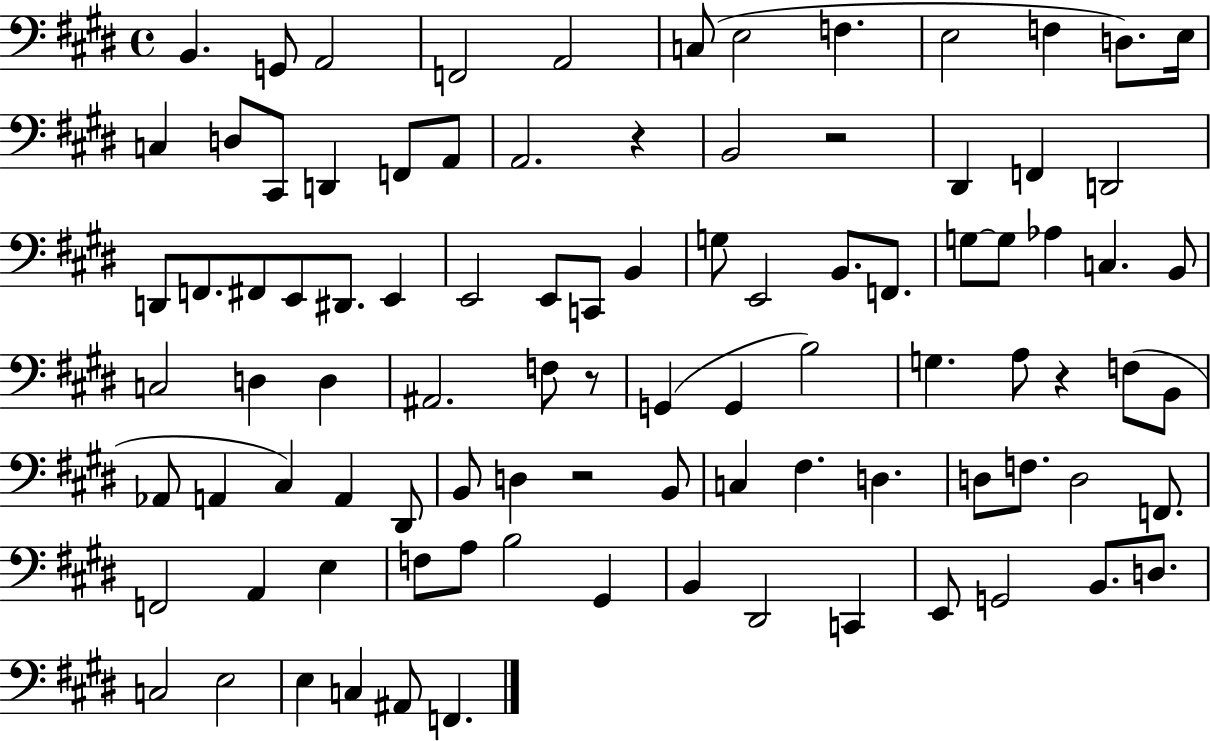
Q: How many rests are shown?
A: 5